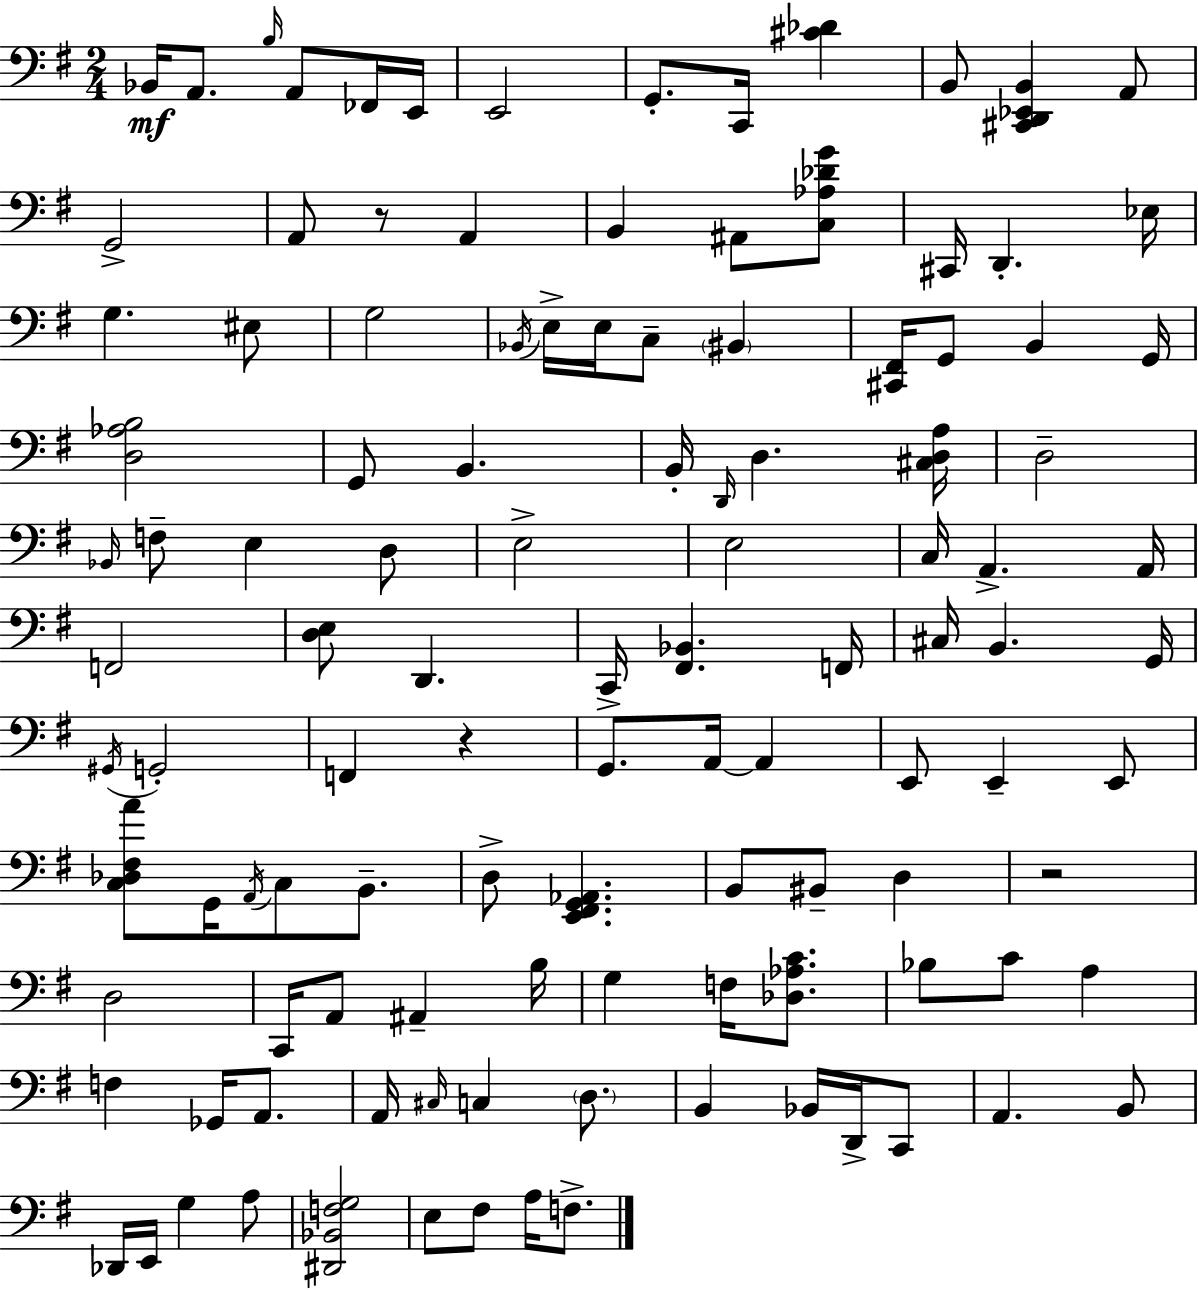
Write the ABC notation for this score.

X:1
T:
M:2/4
L:1/8
K:G clef=bass
!mf!_B,,/2 A,,3/2 {=B,/2} A,, _F,,/2 E,,/2 | E,,4 | .G,,3/2 C,,/2 [^C_D]2 | B,, [^C,,D,,_E,,B,,]2 A,, |
!accent!G,,4 | A,, z A,,2 | B,,2 ^A,, [C,_A,_DG] | ^C,,/2 .D,,3 _E,/2 |
G,3 ^E, | G,4 | {/_B,,/2} !accent!E,/2 E,/2 !tenuto!C, ^B,,2 | [^C,,F,,]/2 G,, B,,2 G,,/2 |
[D,_A,B,]4 | G,, B,,3 | .B,,/2 {D,,/2} D,3 [^C,D,A,]/2 | !tenuto!D,4 |
{_B,,/2} !tenuto!=F, E,2 D, | !accent!E,4 | E,4 | C,/2 !accent!A,,3 A,,/2 |
=F,,4 | [D,E,] D,,3 | !accent!C,,/2 [F,,_B,,]3 =F,,/2 | ^C,/2 B,,3 G,,/2 |
{/^G,,/2} .=G,,4 | =F,,2 z2 | G,,3/2 A,,/2- A,,2 | E,, !tenuto!E,,2 E,, |
[C,_D,F,A] G,,/2 {/A,,/2} C, !tenuto!B,,3/2 | !accent!D, [E,,F,,G,,_A,,]3 | B,, !tenuto!^B,, D,2 | z4 |
D,4 | C,,/2 A,, !tenuto!^A,,2 B,/2 | G,2 =F,/2 [_D,_A,C]3/2 | _B, C A,2 |
=F,2 _G,,/2 A,,3/2 | A,,/2 {^C,/2} =C,2 D,3/2 | B,,2 _B,,/2 !accent!D,,/2 C,, | A,,3 B,, |
_D,,/2 E,,/2 G,2 A, | [^D,,_B,,=F,G,]4 | E, F, A,/2 !accent!=F,3/2 |]